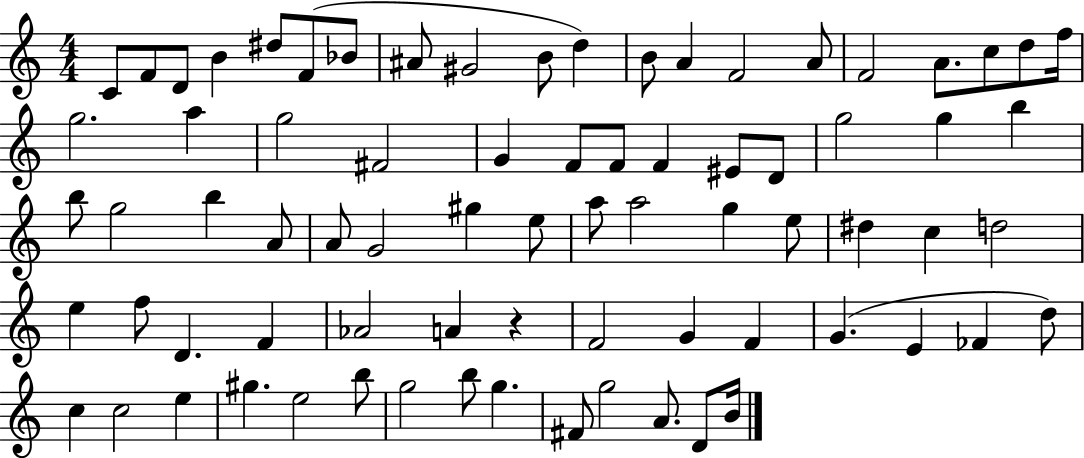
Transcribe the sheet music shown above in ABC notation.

X:1
T:
M:4/4
L:1/8
K:C
C F D B2 ^d (F _B | ^A ^G4 B d2) | B A2 F4 A | F4 A3/2 c d f/2 |
g6 a2 | g4 ^F4 | G2 F F F2 ^E D | g4 g2 b2 |
b g4 b2 A | A G4 ^g2 e | a a4 g2 e | ^d2 c2 =d4 |
e2 f D3 F2 | _A4 =A2 z2 | F4 G2 F2 | (G3 E2 _F2 d) |
c2 c4 e2 | ^g3 e4 b | g4 b g3 | ^F g4 A3/2 D B/2 |]